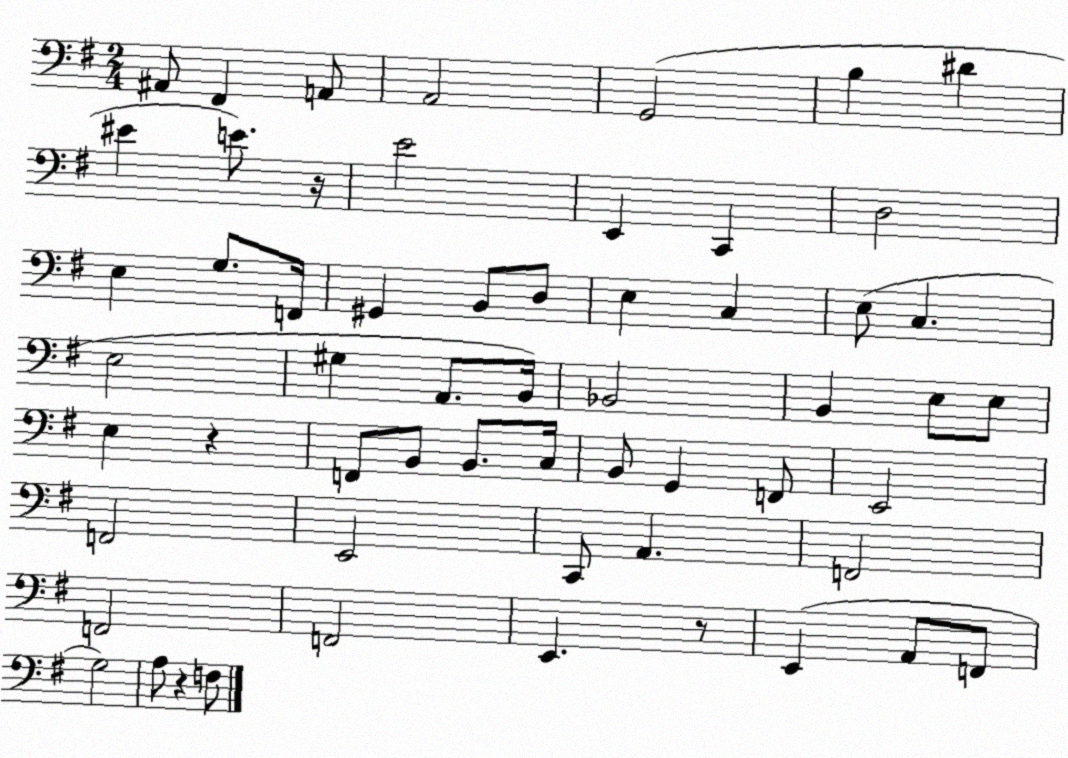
X:1
T:
M:2/4
L:1/8
K:G clef=bass
^A,, F,,2 =A,, | A,,4 | (G,,4 | B,2 ^D2 |
^E2 =E3/2) z/2 | E4 | E,,2 C,,2 | D,4 |
E,2 G,3/2 =F,,/2 | ^G,,2 B,, D, | E,2 C,2 | (E, C,3 |
E,4 | ^G,2 A,,3/2 B,,/2) | _B,,4 | B,,2 E, E, |
E,2 z2 | =F,, B,, B,,3/2 C,/2 | B,, G,,2 =F,, | E,,4 |
=F,,4 | E,,4 | C,, A,,3 | =F,,4 |
=F,,4 | =F,,4 | E,,3 z | (E,,2 A,, =F,, |
G,4) | A, z2 =F, |]